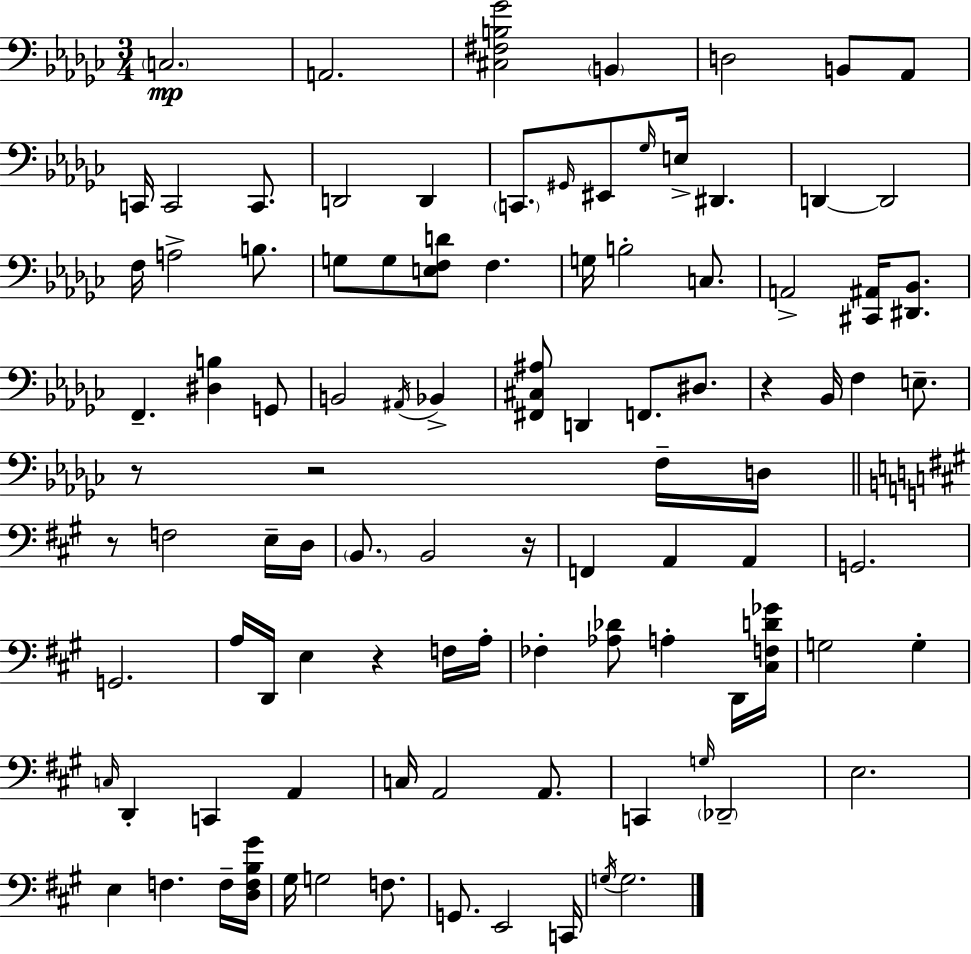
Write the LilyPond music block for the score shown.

{
  \clef bass
  \numericTimeSignature
  \time 3/4
  \key ees \minor
  \parenthesize c2.\mp | a,2. | <cis fis b ges'>2 \parenthesize b,4 | d2 b,8 aes,8 | \break c,16 c,2 c,8. | d,2 d,4 | \parenthesize c,8. \grace { gis,16 } eis,8 \grace { ges16 } e16-> dis,4. | d,4~ d,2 | \break f16 a2-> b8. | g8 g8 <e f d'>8 f4. | g16 b2-. c8. | a,2-> <cis, ais,>16 <dis, bes,>8. | \break f,4.-- <dis b>4 g,8 | b,2 \acciaccatura { ais,16 } bes,4-> | <fis, cis ais>8 d,4 f,8. dis8. | r4 bes,16 f4 e8.-- | \break r8 r2 f16-- d16 | \bar "||" \break \key a \major r8 f2 e16-- d16 | \parenthesize b,8. b,2 r16 | f,4 a,4 a,4 | g,2. | \break g,2. | a16 d,16 e4 r4 f16 a16-. | fes4-. <aes des'>8 a4-. d,16 <cis f d' ges'>16 | g2 g4-. | \break \grace { c16 } d,4-. c,4 a,4 | c16 a,2 a,8. | c,4 \grace { g16 } \parenthesize des,2-- | e2. | \break e4 f4. f16-- <d f b gis'>16 | gis16 g2 f8. | g,8. e,2 c,16 | \acciaccatura { g16 } g2. | \break \bar "|."
}